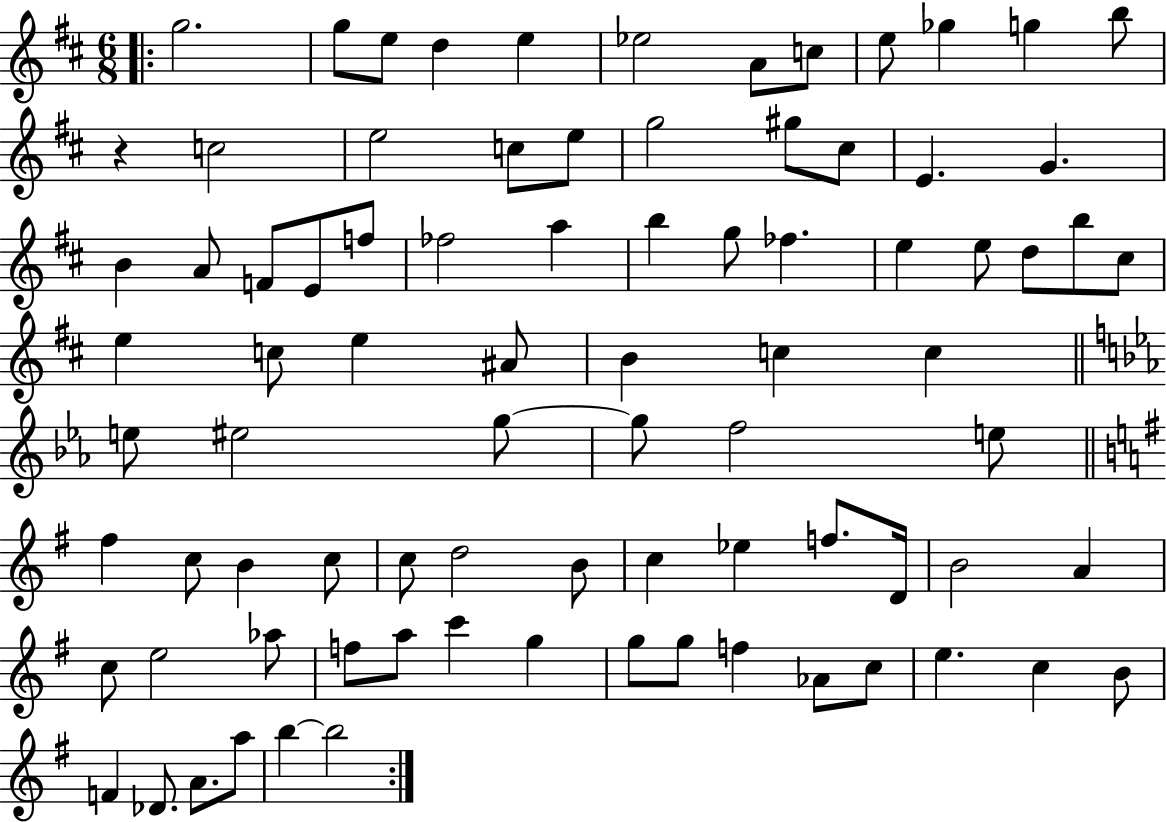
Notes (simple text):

G5/h. G5/e E5/e D5/q E5/q Eb5/h A4/e C5/e E5/e Gb5/q G5/q B5/e R/q C5/h E5/h C5/e E5/e G5/h G#5/e C#5/e E4/q. G4/q. B4/q A4/e F4/e E4/e F5/e Fb5/h A5/q B5/q G5/e Fb5/q. E5/q E5/e D5/e B5/e C#5/e E5/q C5/e E5/q A#4/e B4/q C5/q C5/q E5/e E#5/h G5/e G5/e F5/h E5/e F#5/q C5/e B4/q C5/e C5/e D5/h B4/e C5/q Eb5/q F5/e. D4/s B4/h A4/q C5/e E5/h Ab5/e F5/e A5/e C6/q G5/q G5/e G5/e F5/q Ab4/e C5/e E5/q. C5/q B4/e F4/q Db4/e. A4/e. A5/e B5/q B5/h